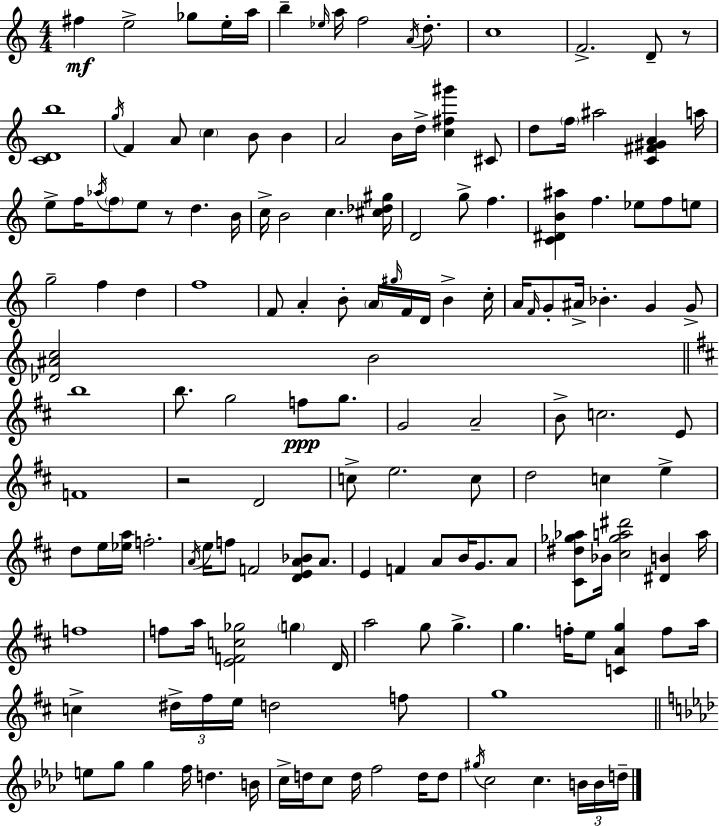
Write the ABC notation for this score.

X:1
T:
M:4/4
L:1/8
K:C
!mf!^f2 !accent!e4 _g .e/2 a/2 | !tenuto!b2 {_e/2} a/2 f4 {/A/2} .d3/2 | c8 | !accent!F6 !tenuto!D z |
[CDb]8 | {/g/2} F2 A c2 B B2 | A4 B/2 !accent!d/2 [c^f^g']2 ^C | d f/2 ^a4 [C^F^G=A]2 =a/2 |
!accent!e f/2 {/_a/2} f e z d3 B/2 | !accent!c/2 B4 c3 [^c_d^g]/2 | D4 !accent!g f3 | [C^DB^a]2 f3 _e f =e |
!tenuto!g4 f2 d2 | f8 | F .A2 .B A/2 {^g/2} F/2 D/2 !accent!B2 .c/2 | A/2 {F/2} .G !accent!^A/2 ._B3 G2 !accent!G |
[_D^Ac]4 B4 ||
K:D
b8 | b3/2 g4 !ppp!=f g3/2 | G4 !tenuto!A4 | !accent!B =c6 E |
=F8 | z4 D4 | !accent!=c e6 =c | d4 =c2 !accent!e2 |
d e/2 [_ea]/2 .=f6 | {/A/2} e/2 =f =F4 [DEA_B] A3/2 | E2 =F2 A B/2 G3/2 A | [C^d_g_a] _B/2 [c_g=a^d']4 [^D=B]2 =a/2 |
=f8 | =f a/2 [E=F=c_g]4 =g2 D/2 | a4 g !accent!g3 | g3 .=f/2 e [=CAg]2 =f a/2 |
!accent!=c2 (3!accent!^d/2 f/2 e/2 =d4 =f | g8 ||
K:Ab
=e g g2 f/2 =d3 =B/2 | !accent!c/2 =d/2 c =d/2 f4 =d/2 =d | {/^g/2} c4 c3 (3=B/2 =B/2 !tenuto!=d/2 |]